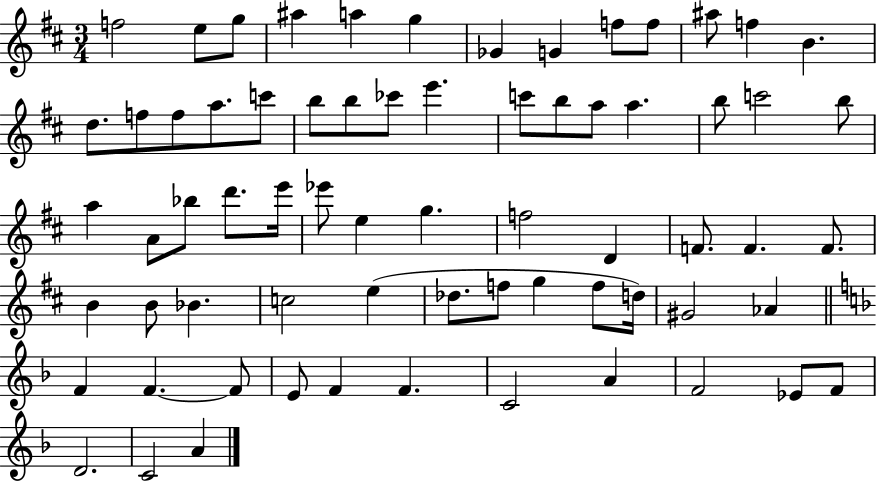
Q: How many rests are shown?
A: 0